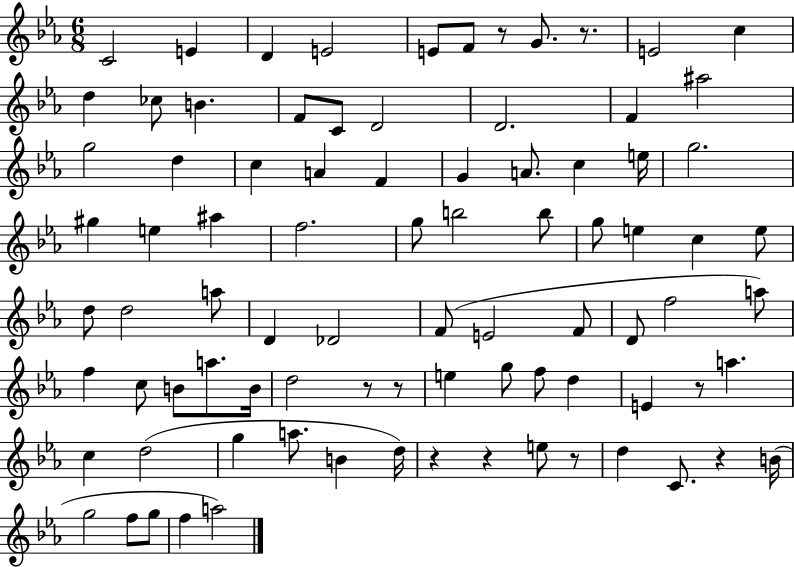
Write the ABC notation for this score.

X:1
T:
M:6/8
L:1/8
K:Eb
C4 =E2 | D2 =E4 | =E F z G3/2 z3/2 | =E4 c2 |
d2 _c =B3 | F C D4 | D6 | F2 ^a4 |
g4 d2 | c2 =A2 F2 | G2 =A3/2 c2 =e/2 | g6 |
^g2 =e2 ^a2 | f6 | g =b4 =b | g =e2 c2 =e |
d d4 =a | D2 _D4 | (F =E4 F | D f4 =a) |
f2 c =B =a3/2 =B/2 | d4 z z | =e2 g f d2 | =E2 z =a3 |
c2 (d4 | g2 =a3/2 =B2 d/2) | z2 z2 =e z | d2 C3/2 z2 (=B/2 |
g4 f g | f2 =a4) |]